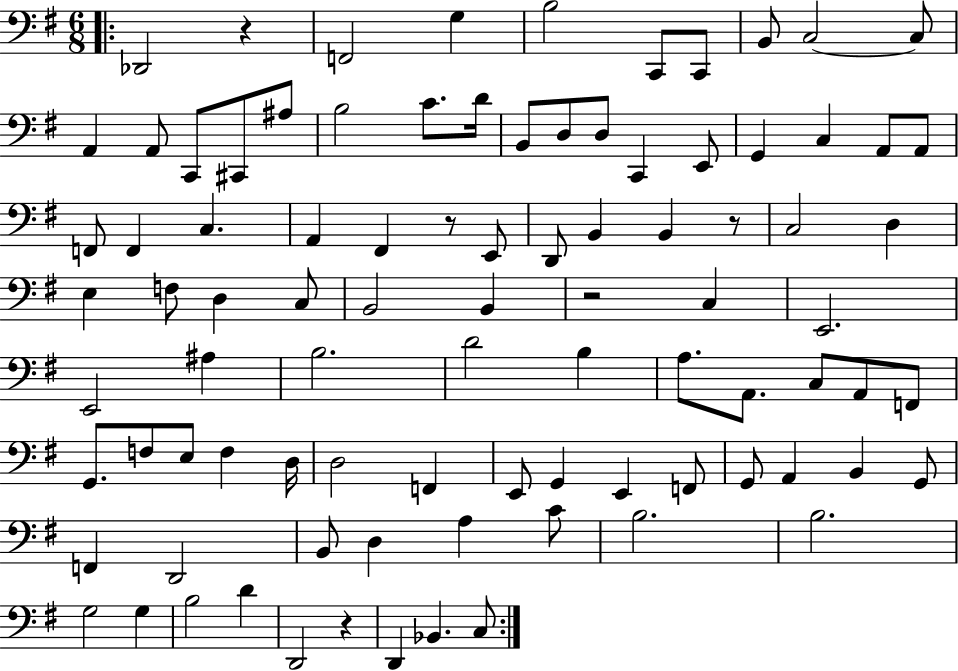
Db2/h R/q F2/h G3/q B3/h C2/e C2/e B2/e C3/h C3/e A2/q A2/e C2/e C#2/e A#3/e B3/h C4/e. D4/s B2/e D3/e D3/e C2/q E2/e G2/q C3/q A2/e A2/e F2/e F2/q C3/q. A2/q F#2/q R/e E2/e D2/e B2/q B2/q R/e C3/h D3/q E3/q F3/e D3/q C3/e B2/h B2/q R/h C3/q E2/h. E2/h A#3/q B3/h. D4/h B3/q A3/e. A2/e. C3/e A2/e F2/e G2/e. F3/e E3/e F3/q D3/s D3/h F2/q E2/e G2/q E2/q F2/e G2/e A2/q B2/q G2/e F2/q D2/h B2/e D3/q A3/q C4/e B3/h. B3/h. G3/h G3/q B3/h D4/q D2/h R/q D2/q Bb2/q. C3/e